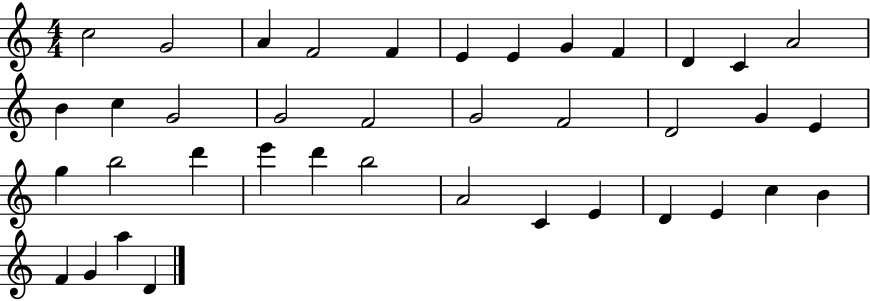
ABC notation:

X:1
T:
M:4/4
L:1/8
K:C
c4 G4 | A2 F4 F2 | E2 E2 G2 F2 | D2 C2 A4 |
B2 c2 G4 | G4 F4 | G4 F4 | D4 G2 E2 |
g2 b4 d'2 | e'2 d'2 b4 | A4 C2 E2 | D2 E2 c2 B2 |
F2 G2 a2 D2 |]